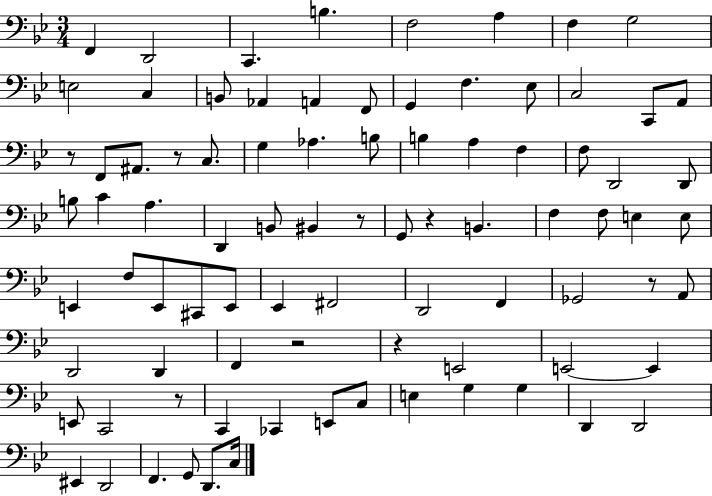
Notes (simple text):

F2/q D2/h C2/q. B3/q. F3/h A3/q F3/q G3/h E3/h C3/q B2/e Ab2/q A2/q F2/e G2/q F3/q. Eb3/e C3/h C2/e A2/e R/e F2/e A#2/e. R/e C3/e. G3/q Ab3/q. B3/e B3/q A3/q F3/q F3/e D2/h D2/e B3/e C4/q A3/q. D2/q B2/e B#2/q R/e G2/e R/q B2/q. F3/q F3/e E3/q E3/e E2/q F3/e E2/e C#2/e E2/e Eb2/q F#2/h D2/h F2/q Gb2/h R/e A2/e D2/h D2/q F2/q R/h R/q E2/h E2/h E2/q E2/e C2/h R/e C2/q Cb2/q E2/e C3/e E3/q G3/q G3/q D2/q D2/h E#2/q D2/h F2/q. G2/e D2/e. C3/s